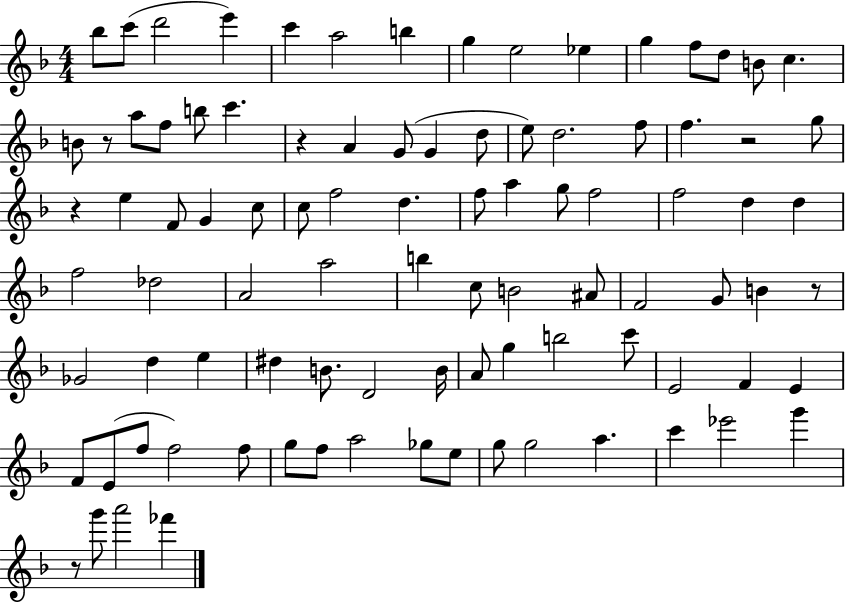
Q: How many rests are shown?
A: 6